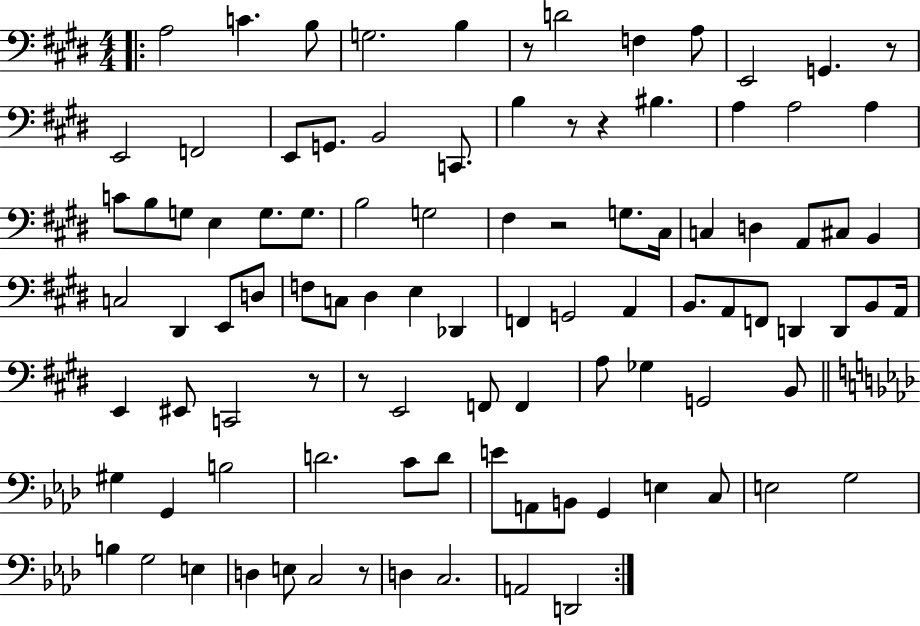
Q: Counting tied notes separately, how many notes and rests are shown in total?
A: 98